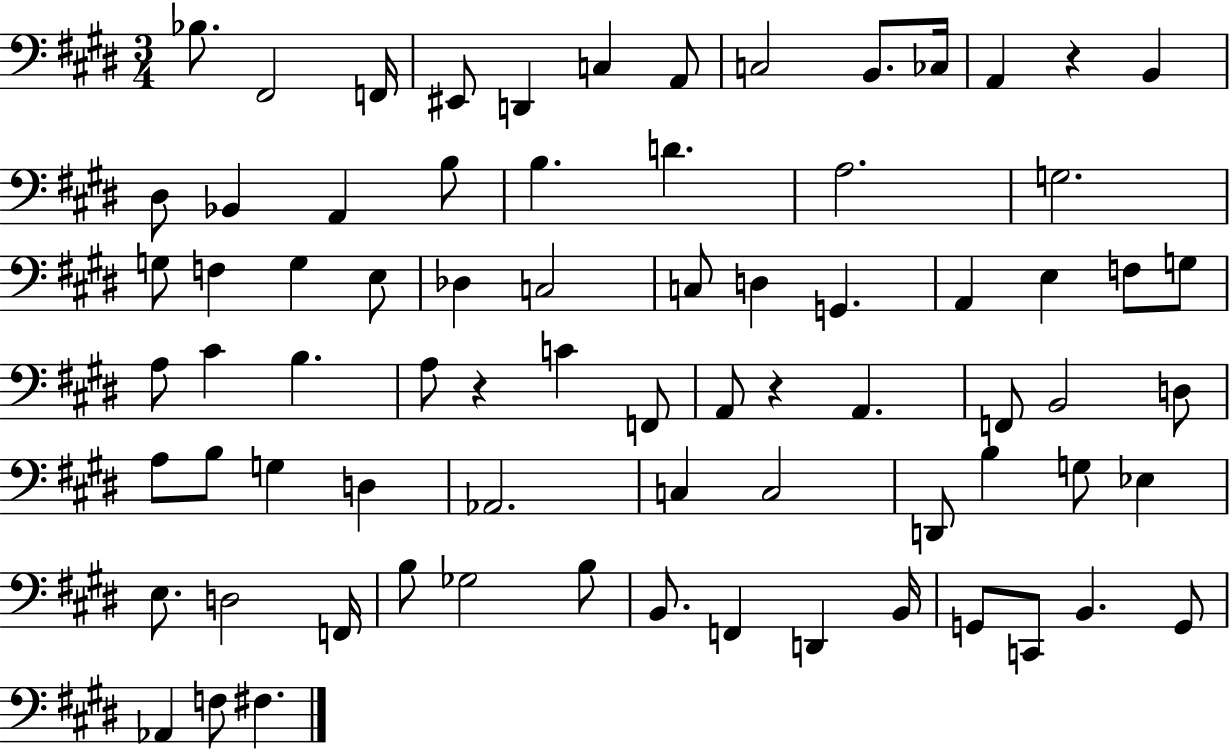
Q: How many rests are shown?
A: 3